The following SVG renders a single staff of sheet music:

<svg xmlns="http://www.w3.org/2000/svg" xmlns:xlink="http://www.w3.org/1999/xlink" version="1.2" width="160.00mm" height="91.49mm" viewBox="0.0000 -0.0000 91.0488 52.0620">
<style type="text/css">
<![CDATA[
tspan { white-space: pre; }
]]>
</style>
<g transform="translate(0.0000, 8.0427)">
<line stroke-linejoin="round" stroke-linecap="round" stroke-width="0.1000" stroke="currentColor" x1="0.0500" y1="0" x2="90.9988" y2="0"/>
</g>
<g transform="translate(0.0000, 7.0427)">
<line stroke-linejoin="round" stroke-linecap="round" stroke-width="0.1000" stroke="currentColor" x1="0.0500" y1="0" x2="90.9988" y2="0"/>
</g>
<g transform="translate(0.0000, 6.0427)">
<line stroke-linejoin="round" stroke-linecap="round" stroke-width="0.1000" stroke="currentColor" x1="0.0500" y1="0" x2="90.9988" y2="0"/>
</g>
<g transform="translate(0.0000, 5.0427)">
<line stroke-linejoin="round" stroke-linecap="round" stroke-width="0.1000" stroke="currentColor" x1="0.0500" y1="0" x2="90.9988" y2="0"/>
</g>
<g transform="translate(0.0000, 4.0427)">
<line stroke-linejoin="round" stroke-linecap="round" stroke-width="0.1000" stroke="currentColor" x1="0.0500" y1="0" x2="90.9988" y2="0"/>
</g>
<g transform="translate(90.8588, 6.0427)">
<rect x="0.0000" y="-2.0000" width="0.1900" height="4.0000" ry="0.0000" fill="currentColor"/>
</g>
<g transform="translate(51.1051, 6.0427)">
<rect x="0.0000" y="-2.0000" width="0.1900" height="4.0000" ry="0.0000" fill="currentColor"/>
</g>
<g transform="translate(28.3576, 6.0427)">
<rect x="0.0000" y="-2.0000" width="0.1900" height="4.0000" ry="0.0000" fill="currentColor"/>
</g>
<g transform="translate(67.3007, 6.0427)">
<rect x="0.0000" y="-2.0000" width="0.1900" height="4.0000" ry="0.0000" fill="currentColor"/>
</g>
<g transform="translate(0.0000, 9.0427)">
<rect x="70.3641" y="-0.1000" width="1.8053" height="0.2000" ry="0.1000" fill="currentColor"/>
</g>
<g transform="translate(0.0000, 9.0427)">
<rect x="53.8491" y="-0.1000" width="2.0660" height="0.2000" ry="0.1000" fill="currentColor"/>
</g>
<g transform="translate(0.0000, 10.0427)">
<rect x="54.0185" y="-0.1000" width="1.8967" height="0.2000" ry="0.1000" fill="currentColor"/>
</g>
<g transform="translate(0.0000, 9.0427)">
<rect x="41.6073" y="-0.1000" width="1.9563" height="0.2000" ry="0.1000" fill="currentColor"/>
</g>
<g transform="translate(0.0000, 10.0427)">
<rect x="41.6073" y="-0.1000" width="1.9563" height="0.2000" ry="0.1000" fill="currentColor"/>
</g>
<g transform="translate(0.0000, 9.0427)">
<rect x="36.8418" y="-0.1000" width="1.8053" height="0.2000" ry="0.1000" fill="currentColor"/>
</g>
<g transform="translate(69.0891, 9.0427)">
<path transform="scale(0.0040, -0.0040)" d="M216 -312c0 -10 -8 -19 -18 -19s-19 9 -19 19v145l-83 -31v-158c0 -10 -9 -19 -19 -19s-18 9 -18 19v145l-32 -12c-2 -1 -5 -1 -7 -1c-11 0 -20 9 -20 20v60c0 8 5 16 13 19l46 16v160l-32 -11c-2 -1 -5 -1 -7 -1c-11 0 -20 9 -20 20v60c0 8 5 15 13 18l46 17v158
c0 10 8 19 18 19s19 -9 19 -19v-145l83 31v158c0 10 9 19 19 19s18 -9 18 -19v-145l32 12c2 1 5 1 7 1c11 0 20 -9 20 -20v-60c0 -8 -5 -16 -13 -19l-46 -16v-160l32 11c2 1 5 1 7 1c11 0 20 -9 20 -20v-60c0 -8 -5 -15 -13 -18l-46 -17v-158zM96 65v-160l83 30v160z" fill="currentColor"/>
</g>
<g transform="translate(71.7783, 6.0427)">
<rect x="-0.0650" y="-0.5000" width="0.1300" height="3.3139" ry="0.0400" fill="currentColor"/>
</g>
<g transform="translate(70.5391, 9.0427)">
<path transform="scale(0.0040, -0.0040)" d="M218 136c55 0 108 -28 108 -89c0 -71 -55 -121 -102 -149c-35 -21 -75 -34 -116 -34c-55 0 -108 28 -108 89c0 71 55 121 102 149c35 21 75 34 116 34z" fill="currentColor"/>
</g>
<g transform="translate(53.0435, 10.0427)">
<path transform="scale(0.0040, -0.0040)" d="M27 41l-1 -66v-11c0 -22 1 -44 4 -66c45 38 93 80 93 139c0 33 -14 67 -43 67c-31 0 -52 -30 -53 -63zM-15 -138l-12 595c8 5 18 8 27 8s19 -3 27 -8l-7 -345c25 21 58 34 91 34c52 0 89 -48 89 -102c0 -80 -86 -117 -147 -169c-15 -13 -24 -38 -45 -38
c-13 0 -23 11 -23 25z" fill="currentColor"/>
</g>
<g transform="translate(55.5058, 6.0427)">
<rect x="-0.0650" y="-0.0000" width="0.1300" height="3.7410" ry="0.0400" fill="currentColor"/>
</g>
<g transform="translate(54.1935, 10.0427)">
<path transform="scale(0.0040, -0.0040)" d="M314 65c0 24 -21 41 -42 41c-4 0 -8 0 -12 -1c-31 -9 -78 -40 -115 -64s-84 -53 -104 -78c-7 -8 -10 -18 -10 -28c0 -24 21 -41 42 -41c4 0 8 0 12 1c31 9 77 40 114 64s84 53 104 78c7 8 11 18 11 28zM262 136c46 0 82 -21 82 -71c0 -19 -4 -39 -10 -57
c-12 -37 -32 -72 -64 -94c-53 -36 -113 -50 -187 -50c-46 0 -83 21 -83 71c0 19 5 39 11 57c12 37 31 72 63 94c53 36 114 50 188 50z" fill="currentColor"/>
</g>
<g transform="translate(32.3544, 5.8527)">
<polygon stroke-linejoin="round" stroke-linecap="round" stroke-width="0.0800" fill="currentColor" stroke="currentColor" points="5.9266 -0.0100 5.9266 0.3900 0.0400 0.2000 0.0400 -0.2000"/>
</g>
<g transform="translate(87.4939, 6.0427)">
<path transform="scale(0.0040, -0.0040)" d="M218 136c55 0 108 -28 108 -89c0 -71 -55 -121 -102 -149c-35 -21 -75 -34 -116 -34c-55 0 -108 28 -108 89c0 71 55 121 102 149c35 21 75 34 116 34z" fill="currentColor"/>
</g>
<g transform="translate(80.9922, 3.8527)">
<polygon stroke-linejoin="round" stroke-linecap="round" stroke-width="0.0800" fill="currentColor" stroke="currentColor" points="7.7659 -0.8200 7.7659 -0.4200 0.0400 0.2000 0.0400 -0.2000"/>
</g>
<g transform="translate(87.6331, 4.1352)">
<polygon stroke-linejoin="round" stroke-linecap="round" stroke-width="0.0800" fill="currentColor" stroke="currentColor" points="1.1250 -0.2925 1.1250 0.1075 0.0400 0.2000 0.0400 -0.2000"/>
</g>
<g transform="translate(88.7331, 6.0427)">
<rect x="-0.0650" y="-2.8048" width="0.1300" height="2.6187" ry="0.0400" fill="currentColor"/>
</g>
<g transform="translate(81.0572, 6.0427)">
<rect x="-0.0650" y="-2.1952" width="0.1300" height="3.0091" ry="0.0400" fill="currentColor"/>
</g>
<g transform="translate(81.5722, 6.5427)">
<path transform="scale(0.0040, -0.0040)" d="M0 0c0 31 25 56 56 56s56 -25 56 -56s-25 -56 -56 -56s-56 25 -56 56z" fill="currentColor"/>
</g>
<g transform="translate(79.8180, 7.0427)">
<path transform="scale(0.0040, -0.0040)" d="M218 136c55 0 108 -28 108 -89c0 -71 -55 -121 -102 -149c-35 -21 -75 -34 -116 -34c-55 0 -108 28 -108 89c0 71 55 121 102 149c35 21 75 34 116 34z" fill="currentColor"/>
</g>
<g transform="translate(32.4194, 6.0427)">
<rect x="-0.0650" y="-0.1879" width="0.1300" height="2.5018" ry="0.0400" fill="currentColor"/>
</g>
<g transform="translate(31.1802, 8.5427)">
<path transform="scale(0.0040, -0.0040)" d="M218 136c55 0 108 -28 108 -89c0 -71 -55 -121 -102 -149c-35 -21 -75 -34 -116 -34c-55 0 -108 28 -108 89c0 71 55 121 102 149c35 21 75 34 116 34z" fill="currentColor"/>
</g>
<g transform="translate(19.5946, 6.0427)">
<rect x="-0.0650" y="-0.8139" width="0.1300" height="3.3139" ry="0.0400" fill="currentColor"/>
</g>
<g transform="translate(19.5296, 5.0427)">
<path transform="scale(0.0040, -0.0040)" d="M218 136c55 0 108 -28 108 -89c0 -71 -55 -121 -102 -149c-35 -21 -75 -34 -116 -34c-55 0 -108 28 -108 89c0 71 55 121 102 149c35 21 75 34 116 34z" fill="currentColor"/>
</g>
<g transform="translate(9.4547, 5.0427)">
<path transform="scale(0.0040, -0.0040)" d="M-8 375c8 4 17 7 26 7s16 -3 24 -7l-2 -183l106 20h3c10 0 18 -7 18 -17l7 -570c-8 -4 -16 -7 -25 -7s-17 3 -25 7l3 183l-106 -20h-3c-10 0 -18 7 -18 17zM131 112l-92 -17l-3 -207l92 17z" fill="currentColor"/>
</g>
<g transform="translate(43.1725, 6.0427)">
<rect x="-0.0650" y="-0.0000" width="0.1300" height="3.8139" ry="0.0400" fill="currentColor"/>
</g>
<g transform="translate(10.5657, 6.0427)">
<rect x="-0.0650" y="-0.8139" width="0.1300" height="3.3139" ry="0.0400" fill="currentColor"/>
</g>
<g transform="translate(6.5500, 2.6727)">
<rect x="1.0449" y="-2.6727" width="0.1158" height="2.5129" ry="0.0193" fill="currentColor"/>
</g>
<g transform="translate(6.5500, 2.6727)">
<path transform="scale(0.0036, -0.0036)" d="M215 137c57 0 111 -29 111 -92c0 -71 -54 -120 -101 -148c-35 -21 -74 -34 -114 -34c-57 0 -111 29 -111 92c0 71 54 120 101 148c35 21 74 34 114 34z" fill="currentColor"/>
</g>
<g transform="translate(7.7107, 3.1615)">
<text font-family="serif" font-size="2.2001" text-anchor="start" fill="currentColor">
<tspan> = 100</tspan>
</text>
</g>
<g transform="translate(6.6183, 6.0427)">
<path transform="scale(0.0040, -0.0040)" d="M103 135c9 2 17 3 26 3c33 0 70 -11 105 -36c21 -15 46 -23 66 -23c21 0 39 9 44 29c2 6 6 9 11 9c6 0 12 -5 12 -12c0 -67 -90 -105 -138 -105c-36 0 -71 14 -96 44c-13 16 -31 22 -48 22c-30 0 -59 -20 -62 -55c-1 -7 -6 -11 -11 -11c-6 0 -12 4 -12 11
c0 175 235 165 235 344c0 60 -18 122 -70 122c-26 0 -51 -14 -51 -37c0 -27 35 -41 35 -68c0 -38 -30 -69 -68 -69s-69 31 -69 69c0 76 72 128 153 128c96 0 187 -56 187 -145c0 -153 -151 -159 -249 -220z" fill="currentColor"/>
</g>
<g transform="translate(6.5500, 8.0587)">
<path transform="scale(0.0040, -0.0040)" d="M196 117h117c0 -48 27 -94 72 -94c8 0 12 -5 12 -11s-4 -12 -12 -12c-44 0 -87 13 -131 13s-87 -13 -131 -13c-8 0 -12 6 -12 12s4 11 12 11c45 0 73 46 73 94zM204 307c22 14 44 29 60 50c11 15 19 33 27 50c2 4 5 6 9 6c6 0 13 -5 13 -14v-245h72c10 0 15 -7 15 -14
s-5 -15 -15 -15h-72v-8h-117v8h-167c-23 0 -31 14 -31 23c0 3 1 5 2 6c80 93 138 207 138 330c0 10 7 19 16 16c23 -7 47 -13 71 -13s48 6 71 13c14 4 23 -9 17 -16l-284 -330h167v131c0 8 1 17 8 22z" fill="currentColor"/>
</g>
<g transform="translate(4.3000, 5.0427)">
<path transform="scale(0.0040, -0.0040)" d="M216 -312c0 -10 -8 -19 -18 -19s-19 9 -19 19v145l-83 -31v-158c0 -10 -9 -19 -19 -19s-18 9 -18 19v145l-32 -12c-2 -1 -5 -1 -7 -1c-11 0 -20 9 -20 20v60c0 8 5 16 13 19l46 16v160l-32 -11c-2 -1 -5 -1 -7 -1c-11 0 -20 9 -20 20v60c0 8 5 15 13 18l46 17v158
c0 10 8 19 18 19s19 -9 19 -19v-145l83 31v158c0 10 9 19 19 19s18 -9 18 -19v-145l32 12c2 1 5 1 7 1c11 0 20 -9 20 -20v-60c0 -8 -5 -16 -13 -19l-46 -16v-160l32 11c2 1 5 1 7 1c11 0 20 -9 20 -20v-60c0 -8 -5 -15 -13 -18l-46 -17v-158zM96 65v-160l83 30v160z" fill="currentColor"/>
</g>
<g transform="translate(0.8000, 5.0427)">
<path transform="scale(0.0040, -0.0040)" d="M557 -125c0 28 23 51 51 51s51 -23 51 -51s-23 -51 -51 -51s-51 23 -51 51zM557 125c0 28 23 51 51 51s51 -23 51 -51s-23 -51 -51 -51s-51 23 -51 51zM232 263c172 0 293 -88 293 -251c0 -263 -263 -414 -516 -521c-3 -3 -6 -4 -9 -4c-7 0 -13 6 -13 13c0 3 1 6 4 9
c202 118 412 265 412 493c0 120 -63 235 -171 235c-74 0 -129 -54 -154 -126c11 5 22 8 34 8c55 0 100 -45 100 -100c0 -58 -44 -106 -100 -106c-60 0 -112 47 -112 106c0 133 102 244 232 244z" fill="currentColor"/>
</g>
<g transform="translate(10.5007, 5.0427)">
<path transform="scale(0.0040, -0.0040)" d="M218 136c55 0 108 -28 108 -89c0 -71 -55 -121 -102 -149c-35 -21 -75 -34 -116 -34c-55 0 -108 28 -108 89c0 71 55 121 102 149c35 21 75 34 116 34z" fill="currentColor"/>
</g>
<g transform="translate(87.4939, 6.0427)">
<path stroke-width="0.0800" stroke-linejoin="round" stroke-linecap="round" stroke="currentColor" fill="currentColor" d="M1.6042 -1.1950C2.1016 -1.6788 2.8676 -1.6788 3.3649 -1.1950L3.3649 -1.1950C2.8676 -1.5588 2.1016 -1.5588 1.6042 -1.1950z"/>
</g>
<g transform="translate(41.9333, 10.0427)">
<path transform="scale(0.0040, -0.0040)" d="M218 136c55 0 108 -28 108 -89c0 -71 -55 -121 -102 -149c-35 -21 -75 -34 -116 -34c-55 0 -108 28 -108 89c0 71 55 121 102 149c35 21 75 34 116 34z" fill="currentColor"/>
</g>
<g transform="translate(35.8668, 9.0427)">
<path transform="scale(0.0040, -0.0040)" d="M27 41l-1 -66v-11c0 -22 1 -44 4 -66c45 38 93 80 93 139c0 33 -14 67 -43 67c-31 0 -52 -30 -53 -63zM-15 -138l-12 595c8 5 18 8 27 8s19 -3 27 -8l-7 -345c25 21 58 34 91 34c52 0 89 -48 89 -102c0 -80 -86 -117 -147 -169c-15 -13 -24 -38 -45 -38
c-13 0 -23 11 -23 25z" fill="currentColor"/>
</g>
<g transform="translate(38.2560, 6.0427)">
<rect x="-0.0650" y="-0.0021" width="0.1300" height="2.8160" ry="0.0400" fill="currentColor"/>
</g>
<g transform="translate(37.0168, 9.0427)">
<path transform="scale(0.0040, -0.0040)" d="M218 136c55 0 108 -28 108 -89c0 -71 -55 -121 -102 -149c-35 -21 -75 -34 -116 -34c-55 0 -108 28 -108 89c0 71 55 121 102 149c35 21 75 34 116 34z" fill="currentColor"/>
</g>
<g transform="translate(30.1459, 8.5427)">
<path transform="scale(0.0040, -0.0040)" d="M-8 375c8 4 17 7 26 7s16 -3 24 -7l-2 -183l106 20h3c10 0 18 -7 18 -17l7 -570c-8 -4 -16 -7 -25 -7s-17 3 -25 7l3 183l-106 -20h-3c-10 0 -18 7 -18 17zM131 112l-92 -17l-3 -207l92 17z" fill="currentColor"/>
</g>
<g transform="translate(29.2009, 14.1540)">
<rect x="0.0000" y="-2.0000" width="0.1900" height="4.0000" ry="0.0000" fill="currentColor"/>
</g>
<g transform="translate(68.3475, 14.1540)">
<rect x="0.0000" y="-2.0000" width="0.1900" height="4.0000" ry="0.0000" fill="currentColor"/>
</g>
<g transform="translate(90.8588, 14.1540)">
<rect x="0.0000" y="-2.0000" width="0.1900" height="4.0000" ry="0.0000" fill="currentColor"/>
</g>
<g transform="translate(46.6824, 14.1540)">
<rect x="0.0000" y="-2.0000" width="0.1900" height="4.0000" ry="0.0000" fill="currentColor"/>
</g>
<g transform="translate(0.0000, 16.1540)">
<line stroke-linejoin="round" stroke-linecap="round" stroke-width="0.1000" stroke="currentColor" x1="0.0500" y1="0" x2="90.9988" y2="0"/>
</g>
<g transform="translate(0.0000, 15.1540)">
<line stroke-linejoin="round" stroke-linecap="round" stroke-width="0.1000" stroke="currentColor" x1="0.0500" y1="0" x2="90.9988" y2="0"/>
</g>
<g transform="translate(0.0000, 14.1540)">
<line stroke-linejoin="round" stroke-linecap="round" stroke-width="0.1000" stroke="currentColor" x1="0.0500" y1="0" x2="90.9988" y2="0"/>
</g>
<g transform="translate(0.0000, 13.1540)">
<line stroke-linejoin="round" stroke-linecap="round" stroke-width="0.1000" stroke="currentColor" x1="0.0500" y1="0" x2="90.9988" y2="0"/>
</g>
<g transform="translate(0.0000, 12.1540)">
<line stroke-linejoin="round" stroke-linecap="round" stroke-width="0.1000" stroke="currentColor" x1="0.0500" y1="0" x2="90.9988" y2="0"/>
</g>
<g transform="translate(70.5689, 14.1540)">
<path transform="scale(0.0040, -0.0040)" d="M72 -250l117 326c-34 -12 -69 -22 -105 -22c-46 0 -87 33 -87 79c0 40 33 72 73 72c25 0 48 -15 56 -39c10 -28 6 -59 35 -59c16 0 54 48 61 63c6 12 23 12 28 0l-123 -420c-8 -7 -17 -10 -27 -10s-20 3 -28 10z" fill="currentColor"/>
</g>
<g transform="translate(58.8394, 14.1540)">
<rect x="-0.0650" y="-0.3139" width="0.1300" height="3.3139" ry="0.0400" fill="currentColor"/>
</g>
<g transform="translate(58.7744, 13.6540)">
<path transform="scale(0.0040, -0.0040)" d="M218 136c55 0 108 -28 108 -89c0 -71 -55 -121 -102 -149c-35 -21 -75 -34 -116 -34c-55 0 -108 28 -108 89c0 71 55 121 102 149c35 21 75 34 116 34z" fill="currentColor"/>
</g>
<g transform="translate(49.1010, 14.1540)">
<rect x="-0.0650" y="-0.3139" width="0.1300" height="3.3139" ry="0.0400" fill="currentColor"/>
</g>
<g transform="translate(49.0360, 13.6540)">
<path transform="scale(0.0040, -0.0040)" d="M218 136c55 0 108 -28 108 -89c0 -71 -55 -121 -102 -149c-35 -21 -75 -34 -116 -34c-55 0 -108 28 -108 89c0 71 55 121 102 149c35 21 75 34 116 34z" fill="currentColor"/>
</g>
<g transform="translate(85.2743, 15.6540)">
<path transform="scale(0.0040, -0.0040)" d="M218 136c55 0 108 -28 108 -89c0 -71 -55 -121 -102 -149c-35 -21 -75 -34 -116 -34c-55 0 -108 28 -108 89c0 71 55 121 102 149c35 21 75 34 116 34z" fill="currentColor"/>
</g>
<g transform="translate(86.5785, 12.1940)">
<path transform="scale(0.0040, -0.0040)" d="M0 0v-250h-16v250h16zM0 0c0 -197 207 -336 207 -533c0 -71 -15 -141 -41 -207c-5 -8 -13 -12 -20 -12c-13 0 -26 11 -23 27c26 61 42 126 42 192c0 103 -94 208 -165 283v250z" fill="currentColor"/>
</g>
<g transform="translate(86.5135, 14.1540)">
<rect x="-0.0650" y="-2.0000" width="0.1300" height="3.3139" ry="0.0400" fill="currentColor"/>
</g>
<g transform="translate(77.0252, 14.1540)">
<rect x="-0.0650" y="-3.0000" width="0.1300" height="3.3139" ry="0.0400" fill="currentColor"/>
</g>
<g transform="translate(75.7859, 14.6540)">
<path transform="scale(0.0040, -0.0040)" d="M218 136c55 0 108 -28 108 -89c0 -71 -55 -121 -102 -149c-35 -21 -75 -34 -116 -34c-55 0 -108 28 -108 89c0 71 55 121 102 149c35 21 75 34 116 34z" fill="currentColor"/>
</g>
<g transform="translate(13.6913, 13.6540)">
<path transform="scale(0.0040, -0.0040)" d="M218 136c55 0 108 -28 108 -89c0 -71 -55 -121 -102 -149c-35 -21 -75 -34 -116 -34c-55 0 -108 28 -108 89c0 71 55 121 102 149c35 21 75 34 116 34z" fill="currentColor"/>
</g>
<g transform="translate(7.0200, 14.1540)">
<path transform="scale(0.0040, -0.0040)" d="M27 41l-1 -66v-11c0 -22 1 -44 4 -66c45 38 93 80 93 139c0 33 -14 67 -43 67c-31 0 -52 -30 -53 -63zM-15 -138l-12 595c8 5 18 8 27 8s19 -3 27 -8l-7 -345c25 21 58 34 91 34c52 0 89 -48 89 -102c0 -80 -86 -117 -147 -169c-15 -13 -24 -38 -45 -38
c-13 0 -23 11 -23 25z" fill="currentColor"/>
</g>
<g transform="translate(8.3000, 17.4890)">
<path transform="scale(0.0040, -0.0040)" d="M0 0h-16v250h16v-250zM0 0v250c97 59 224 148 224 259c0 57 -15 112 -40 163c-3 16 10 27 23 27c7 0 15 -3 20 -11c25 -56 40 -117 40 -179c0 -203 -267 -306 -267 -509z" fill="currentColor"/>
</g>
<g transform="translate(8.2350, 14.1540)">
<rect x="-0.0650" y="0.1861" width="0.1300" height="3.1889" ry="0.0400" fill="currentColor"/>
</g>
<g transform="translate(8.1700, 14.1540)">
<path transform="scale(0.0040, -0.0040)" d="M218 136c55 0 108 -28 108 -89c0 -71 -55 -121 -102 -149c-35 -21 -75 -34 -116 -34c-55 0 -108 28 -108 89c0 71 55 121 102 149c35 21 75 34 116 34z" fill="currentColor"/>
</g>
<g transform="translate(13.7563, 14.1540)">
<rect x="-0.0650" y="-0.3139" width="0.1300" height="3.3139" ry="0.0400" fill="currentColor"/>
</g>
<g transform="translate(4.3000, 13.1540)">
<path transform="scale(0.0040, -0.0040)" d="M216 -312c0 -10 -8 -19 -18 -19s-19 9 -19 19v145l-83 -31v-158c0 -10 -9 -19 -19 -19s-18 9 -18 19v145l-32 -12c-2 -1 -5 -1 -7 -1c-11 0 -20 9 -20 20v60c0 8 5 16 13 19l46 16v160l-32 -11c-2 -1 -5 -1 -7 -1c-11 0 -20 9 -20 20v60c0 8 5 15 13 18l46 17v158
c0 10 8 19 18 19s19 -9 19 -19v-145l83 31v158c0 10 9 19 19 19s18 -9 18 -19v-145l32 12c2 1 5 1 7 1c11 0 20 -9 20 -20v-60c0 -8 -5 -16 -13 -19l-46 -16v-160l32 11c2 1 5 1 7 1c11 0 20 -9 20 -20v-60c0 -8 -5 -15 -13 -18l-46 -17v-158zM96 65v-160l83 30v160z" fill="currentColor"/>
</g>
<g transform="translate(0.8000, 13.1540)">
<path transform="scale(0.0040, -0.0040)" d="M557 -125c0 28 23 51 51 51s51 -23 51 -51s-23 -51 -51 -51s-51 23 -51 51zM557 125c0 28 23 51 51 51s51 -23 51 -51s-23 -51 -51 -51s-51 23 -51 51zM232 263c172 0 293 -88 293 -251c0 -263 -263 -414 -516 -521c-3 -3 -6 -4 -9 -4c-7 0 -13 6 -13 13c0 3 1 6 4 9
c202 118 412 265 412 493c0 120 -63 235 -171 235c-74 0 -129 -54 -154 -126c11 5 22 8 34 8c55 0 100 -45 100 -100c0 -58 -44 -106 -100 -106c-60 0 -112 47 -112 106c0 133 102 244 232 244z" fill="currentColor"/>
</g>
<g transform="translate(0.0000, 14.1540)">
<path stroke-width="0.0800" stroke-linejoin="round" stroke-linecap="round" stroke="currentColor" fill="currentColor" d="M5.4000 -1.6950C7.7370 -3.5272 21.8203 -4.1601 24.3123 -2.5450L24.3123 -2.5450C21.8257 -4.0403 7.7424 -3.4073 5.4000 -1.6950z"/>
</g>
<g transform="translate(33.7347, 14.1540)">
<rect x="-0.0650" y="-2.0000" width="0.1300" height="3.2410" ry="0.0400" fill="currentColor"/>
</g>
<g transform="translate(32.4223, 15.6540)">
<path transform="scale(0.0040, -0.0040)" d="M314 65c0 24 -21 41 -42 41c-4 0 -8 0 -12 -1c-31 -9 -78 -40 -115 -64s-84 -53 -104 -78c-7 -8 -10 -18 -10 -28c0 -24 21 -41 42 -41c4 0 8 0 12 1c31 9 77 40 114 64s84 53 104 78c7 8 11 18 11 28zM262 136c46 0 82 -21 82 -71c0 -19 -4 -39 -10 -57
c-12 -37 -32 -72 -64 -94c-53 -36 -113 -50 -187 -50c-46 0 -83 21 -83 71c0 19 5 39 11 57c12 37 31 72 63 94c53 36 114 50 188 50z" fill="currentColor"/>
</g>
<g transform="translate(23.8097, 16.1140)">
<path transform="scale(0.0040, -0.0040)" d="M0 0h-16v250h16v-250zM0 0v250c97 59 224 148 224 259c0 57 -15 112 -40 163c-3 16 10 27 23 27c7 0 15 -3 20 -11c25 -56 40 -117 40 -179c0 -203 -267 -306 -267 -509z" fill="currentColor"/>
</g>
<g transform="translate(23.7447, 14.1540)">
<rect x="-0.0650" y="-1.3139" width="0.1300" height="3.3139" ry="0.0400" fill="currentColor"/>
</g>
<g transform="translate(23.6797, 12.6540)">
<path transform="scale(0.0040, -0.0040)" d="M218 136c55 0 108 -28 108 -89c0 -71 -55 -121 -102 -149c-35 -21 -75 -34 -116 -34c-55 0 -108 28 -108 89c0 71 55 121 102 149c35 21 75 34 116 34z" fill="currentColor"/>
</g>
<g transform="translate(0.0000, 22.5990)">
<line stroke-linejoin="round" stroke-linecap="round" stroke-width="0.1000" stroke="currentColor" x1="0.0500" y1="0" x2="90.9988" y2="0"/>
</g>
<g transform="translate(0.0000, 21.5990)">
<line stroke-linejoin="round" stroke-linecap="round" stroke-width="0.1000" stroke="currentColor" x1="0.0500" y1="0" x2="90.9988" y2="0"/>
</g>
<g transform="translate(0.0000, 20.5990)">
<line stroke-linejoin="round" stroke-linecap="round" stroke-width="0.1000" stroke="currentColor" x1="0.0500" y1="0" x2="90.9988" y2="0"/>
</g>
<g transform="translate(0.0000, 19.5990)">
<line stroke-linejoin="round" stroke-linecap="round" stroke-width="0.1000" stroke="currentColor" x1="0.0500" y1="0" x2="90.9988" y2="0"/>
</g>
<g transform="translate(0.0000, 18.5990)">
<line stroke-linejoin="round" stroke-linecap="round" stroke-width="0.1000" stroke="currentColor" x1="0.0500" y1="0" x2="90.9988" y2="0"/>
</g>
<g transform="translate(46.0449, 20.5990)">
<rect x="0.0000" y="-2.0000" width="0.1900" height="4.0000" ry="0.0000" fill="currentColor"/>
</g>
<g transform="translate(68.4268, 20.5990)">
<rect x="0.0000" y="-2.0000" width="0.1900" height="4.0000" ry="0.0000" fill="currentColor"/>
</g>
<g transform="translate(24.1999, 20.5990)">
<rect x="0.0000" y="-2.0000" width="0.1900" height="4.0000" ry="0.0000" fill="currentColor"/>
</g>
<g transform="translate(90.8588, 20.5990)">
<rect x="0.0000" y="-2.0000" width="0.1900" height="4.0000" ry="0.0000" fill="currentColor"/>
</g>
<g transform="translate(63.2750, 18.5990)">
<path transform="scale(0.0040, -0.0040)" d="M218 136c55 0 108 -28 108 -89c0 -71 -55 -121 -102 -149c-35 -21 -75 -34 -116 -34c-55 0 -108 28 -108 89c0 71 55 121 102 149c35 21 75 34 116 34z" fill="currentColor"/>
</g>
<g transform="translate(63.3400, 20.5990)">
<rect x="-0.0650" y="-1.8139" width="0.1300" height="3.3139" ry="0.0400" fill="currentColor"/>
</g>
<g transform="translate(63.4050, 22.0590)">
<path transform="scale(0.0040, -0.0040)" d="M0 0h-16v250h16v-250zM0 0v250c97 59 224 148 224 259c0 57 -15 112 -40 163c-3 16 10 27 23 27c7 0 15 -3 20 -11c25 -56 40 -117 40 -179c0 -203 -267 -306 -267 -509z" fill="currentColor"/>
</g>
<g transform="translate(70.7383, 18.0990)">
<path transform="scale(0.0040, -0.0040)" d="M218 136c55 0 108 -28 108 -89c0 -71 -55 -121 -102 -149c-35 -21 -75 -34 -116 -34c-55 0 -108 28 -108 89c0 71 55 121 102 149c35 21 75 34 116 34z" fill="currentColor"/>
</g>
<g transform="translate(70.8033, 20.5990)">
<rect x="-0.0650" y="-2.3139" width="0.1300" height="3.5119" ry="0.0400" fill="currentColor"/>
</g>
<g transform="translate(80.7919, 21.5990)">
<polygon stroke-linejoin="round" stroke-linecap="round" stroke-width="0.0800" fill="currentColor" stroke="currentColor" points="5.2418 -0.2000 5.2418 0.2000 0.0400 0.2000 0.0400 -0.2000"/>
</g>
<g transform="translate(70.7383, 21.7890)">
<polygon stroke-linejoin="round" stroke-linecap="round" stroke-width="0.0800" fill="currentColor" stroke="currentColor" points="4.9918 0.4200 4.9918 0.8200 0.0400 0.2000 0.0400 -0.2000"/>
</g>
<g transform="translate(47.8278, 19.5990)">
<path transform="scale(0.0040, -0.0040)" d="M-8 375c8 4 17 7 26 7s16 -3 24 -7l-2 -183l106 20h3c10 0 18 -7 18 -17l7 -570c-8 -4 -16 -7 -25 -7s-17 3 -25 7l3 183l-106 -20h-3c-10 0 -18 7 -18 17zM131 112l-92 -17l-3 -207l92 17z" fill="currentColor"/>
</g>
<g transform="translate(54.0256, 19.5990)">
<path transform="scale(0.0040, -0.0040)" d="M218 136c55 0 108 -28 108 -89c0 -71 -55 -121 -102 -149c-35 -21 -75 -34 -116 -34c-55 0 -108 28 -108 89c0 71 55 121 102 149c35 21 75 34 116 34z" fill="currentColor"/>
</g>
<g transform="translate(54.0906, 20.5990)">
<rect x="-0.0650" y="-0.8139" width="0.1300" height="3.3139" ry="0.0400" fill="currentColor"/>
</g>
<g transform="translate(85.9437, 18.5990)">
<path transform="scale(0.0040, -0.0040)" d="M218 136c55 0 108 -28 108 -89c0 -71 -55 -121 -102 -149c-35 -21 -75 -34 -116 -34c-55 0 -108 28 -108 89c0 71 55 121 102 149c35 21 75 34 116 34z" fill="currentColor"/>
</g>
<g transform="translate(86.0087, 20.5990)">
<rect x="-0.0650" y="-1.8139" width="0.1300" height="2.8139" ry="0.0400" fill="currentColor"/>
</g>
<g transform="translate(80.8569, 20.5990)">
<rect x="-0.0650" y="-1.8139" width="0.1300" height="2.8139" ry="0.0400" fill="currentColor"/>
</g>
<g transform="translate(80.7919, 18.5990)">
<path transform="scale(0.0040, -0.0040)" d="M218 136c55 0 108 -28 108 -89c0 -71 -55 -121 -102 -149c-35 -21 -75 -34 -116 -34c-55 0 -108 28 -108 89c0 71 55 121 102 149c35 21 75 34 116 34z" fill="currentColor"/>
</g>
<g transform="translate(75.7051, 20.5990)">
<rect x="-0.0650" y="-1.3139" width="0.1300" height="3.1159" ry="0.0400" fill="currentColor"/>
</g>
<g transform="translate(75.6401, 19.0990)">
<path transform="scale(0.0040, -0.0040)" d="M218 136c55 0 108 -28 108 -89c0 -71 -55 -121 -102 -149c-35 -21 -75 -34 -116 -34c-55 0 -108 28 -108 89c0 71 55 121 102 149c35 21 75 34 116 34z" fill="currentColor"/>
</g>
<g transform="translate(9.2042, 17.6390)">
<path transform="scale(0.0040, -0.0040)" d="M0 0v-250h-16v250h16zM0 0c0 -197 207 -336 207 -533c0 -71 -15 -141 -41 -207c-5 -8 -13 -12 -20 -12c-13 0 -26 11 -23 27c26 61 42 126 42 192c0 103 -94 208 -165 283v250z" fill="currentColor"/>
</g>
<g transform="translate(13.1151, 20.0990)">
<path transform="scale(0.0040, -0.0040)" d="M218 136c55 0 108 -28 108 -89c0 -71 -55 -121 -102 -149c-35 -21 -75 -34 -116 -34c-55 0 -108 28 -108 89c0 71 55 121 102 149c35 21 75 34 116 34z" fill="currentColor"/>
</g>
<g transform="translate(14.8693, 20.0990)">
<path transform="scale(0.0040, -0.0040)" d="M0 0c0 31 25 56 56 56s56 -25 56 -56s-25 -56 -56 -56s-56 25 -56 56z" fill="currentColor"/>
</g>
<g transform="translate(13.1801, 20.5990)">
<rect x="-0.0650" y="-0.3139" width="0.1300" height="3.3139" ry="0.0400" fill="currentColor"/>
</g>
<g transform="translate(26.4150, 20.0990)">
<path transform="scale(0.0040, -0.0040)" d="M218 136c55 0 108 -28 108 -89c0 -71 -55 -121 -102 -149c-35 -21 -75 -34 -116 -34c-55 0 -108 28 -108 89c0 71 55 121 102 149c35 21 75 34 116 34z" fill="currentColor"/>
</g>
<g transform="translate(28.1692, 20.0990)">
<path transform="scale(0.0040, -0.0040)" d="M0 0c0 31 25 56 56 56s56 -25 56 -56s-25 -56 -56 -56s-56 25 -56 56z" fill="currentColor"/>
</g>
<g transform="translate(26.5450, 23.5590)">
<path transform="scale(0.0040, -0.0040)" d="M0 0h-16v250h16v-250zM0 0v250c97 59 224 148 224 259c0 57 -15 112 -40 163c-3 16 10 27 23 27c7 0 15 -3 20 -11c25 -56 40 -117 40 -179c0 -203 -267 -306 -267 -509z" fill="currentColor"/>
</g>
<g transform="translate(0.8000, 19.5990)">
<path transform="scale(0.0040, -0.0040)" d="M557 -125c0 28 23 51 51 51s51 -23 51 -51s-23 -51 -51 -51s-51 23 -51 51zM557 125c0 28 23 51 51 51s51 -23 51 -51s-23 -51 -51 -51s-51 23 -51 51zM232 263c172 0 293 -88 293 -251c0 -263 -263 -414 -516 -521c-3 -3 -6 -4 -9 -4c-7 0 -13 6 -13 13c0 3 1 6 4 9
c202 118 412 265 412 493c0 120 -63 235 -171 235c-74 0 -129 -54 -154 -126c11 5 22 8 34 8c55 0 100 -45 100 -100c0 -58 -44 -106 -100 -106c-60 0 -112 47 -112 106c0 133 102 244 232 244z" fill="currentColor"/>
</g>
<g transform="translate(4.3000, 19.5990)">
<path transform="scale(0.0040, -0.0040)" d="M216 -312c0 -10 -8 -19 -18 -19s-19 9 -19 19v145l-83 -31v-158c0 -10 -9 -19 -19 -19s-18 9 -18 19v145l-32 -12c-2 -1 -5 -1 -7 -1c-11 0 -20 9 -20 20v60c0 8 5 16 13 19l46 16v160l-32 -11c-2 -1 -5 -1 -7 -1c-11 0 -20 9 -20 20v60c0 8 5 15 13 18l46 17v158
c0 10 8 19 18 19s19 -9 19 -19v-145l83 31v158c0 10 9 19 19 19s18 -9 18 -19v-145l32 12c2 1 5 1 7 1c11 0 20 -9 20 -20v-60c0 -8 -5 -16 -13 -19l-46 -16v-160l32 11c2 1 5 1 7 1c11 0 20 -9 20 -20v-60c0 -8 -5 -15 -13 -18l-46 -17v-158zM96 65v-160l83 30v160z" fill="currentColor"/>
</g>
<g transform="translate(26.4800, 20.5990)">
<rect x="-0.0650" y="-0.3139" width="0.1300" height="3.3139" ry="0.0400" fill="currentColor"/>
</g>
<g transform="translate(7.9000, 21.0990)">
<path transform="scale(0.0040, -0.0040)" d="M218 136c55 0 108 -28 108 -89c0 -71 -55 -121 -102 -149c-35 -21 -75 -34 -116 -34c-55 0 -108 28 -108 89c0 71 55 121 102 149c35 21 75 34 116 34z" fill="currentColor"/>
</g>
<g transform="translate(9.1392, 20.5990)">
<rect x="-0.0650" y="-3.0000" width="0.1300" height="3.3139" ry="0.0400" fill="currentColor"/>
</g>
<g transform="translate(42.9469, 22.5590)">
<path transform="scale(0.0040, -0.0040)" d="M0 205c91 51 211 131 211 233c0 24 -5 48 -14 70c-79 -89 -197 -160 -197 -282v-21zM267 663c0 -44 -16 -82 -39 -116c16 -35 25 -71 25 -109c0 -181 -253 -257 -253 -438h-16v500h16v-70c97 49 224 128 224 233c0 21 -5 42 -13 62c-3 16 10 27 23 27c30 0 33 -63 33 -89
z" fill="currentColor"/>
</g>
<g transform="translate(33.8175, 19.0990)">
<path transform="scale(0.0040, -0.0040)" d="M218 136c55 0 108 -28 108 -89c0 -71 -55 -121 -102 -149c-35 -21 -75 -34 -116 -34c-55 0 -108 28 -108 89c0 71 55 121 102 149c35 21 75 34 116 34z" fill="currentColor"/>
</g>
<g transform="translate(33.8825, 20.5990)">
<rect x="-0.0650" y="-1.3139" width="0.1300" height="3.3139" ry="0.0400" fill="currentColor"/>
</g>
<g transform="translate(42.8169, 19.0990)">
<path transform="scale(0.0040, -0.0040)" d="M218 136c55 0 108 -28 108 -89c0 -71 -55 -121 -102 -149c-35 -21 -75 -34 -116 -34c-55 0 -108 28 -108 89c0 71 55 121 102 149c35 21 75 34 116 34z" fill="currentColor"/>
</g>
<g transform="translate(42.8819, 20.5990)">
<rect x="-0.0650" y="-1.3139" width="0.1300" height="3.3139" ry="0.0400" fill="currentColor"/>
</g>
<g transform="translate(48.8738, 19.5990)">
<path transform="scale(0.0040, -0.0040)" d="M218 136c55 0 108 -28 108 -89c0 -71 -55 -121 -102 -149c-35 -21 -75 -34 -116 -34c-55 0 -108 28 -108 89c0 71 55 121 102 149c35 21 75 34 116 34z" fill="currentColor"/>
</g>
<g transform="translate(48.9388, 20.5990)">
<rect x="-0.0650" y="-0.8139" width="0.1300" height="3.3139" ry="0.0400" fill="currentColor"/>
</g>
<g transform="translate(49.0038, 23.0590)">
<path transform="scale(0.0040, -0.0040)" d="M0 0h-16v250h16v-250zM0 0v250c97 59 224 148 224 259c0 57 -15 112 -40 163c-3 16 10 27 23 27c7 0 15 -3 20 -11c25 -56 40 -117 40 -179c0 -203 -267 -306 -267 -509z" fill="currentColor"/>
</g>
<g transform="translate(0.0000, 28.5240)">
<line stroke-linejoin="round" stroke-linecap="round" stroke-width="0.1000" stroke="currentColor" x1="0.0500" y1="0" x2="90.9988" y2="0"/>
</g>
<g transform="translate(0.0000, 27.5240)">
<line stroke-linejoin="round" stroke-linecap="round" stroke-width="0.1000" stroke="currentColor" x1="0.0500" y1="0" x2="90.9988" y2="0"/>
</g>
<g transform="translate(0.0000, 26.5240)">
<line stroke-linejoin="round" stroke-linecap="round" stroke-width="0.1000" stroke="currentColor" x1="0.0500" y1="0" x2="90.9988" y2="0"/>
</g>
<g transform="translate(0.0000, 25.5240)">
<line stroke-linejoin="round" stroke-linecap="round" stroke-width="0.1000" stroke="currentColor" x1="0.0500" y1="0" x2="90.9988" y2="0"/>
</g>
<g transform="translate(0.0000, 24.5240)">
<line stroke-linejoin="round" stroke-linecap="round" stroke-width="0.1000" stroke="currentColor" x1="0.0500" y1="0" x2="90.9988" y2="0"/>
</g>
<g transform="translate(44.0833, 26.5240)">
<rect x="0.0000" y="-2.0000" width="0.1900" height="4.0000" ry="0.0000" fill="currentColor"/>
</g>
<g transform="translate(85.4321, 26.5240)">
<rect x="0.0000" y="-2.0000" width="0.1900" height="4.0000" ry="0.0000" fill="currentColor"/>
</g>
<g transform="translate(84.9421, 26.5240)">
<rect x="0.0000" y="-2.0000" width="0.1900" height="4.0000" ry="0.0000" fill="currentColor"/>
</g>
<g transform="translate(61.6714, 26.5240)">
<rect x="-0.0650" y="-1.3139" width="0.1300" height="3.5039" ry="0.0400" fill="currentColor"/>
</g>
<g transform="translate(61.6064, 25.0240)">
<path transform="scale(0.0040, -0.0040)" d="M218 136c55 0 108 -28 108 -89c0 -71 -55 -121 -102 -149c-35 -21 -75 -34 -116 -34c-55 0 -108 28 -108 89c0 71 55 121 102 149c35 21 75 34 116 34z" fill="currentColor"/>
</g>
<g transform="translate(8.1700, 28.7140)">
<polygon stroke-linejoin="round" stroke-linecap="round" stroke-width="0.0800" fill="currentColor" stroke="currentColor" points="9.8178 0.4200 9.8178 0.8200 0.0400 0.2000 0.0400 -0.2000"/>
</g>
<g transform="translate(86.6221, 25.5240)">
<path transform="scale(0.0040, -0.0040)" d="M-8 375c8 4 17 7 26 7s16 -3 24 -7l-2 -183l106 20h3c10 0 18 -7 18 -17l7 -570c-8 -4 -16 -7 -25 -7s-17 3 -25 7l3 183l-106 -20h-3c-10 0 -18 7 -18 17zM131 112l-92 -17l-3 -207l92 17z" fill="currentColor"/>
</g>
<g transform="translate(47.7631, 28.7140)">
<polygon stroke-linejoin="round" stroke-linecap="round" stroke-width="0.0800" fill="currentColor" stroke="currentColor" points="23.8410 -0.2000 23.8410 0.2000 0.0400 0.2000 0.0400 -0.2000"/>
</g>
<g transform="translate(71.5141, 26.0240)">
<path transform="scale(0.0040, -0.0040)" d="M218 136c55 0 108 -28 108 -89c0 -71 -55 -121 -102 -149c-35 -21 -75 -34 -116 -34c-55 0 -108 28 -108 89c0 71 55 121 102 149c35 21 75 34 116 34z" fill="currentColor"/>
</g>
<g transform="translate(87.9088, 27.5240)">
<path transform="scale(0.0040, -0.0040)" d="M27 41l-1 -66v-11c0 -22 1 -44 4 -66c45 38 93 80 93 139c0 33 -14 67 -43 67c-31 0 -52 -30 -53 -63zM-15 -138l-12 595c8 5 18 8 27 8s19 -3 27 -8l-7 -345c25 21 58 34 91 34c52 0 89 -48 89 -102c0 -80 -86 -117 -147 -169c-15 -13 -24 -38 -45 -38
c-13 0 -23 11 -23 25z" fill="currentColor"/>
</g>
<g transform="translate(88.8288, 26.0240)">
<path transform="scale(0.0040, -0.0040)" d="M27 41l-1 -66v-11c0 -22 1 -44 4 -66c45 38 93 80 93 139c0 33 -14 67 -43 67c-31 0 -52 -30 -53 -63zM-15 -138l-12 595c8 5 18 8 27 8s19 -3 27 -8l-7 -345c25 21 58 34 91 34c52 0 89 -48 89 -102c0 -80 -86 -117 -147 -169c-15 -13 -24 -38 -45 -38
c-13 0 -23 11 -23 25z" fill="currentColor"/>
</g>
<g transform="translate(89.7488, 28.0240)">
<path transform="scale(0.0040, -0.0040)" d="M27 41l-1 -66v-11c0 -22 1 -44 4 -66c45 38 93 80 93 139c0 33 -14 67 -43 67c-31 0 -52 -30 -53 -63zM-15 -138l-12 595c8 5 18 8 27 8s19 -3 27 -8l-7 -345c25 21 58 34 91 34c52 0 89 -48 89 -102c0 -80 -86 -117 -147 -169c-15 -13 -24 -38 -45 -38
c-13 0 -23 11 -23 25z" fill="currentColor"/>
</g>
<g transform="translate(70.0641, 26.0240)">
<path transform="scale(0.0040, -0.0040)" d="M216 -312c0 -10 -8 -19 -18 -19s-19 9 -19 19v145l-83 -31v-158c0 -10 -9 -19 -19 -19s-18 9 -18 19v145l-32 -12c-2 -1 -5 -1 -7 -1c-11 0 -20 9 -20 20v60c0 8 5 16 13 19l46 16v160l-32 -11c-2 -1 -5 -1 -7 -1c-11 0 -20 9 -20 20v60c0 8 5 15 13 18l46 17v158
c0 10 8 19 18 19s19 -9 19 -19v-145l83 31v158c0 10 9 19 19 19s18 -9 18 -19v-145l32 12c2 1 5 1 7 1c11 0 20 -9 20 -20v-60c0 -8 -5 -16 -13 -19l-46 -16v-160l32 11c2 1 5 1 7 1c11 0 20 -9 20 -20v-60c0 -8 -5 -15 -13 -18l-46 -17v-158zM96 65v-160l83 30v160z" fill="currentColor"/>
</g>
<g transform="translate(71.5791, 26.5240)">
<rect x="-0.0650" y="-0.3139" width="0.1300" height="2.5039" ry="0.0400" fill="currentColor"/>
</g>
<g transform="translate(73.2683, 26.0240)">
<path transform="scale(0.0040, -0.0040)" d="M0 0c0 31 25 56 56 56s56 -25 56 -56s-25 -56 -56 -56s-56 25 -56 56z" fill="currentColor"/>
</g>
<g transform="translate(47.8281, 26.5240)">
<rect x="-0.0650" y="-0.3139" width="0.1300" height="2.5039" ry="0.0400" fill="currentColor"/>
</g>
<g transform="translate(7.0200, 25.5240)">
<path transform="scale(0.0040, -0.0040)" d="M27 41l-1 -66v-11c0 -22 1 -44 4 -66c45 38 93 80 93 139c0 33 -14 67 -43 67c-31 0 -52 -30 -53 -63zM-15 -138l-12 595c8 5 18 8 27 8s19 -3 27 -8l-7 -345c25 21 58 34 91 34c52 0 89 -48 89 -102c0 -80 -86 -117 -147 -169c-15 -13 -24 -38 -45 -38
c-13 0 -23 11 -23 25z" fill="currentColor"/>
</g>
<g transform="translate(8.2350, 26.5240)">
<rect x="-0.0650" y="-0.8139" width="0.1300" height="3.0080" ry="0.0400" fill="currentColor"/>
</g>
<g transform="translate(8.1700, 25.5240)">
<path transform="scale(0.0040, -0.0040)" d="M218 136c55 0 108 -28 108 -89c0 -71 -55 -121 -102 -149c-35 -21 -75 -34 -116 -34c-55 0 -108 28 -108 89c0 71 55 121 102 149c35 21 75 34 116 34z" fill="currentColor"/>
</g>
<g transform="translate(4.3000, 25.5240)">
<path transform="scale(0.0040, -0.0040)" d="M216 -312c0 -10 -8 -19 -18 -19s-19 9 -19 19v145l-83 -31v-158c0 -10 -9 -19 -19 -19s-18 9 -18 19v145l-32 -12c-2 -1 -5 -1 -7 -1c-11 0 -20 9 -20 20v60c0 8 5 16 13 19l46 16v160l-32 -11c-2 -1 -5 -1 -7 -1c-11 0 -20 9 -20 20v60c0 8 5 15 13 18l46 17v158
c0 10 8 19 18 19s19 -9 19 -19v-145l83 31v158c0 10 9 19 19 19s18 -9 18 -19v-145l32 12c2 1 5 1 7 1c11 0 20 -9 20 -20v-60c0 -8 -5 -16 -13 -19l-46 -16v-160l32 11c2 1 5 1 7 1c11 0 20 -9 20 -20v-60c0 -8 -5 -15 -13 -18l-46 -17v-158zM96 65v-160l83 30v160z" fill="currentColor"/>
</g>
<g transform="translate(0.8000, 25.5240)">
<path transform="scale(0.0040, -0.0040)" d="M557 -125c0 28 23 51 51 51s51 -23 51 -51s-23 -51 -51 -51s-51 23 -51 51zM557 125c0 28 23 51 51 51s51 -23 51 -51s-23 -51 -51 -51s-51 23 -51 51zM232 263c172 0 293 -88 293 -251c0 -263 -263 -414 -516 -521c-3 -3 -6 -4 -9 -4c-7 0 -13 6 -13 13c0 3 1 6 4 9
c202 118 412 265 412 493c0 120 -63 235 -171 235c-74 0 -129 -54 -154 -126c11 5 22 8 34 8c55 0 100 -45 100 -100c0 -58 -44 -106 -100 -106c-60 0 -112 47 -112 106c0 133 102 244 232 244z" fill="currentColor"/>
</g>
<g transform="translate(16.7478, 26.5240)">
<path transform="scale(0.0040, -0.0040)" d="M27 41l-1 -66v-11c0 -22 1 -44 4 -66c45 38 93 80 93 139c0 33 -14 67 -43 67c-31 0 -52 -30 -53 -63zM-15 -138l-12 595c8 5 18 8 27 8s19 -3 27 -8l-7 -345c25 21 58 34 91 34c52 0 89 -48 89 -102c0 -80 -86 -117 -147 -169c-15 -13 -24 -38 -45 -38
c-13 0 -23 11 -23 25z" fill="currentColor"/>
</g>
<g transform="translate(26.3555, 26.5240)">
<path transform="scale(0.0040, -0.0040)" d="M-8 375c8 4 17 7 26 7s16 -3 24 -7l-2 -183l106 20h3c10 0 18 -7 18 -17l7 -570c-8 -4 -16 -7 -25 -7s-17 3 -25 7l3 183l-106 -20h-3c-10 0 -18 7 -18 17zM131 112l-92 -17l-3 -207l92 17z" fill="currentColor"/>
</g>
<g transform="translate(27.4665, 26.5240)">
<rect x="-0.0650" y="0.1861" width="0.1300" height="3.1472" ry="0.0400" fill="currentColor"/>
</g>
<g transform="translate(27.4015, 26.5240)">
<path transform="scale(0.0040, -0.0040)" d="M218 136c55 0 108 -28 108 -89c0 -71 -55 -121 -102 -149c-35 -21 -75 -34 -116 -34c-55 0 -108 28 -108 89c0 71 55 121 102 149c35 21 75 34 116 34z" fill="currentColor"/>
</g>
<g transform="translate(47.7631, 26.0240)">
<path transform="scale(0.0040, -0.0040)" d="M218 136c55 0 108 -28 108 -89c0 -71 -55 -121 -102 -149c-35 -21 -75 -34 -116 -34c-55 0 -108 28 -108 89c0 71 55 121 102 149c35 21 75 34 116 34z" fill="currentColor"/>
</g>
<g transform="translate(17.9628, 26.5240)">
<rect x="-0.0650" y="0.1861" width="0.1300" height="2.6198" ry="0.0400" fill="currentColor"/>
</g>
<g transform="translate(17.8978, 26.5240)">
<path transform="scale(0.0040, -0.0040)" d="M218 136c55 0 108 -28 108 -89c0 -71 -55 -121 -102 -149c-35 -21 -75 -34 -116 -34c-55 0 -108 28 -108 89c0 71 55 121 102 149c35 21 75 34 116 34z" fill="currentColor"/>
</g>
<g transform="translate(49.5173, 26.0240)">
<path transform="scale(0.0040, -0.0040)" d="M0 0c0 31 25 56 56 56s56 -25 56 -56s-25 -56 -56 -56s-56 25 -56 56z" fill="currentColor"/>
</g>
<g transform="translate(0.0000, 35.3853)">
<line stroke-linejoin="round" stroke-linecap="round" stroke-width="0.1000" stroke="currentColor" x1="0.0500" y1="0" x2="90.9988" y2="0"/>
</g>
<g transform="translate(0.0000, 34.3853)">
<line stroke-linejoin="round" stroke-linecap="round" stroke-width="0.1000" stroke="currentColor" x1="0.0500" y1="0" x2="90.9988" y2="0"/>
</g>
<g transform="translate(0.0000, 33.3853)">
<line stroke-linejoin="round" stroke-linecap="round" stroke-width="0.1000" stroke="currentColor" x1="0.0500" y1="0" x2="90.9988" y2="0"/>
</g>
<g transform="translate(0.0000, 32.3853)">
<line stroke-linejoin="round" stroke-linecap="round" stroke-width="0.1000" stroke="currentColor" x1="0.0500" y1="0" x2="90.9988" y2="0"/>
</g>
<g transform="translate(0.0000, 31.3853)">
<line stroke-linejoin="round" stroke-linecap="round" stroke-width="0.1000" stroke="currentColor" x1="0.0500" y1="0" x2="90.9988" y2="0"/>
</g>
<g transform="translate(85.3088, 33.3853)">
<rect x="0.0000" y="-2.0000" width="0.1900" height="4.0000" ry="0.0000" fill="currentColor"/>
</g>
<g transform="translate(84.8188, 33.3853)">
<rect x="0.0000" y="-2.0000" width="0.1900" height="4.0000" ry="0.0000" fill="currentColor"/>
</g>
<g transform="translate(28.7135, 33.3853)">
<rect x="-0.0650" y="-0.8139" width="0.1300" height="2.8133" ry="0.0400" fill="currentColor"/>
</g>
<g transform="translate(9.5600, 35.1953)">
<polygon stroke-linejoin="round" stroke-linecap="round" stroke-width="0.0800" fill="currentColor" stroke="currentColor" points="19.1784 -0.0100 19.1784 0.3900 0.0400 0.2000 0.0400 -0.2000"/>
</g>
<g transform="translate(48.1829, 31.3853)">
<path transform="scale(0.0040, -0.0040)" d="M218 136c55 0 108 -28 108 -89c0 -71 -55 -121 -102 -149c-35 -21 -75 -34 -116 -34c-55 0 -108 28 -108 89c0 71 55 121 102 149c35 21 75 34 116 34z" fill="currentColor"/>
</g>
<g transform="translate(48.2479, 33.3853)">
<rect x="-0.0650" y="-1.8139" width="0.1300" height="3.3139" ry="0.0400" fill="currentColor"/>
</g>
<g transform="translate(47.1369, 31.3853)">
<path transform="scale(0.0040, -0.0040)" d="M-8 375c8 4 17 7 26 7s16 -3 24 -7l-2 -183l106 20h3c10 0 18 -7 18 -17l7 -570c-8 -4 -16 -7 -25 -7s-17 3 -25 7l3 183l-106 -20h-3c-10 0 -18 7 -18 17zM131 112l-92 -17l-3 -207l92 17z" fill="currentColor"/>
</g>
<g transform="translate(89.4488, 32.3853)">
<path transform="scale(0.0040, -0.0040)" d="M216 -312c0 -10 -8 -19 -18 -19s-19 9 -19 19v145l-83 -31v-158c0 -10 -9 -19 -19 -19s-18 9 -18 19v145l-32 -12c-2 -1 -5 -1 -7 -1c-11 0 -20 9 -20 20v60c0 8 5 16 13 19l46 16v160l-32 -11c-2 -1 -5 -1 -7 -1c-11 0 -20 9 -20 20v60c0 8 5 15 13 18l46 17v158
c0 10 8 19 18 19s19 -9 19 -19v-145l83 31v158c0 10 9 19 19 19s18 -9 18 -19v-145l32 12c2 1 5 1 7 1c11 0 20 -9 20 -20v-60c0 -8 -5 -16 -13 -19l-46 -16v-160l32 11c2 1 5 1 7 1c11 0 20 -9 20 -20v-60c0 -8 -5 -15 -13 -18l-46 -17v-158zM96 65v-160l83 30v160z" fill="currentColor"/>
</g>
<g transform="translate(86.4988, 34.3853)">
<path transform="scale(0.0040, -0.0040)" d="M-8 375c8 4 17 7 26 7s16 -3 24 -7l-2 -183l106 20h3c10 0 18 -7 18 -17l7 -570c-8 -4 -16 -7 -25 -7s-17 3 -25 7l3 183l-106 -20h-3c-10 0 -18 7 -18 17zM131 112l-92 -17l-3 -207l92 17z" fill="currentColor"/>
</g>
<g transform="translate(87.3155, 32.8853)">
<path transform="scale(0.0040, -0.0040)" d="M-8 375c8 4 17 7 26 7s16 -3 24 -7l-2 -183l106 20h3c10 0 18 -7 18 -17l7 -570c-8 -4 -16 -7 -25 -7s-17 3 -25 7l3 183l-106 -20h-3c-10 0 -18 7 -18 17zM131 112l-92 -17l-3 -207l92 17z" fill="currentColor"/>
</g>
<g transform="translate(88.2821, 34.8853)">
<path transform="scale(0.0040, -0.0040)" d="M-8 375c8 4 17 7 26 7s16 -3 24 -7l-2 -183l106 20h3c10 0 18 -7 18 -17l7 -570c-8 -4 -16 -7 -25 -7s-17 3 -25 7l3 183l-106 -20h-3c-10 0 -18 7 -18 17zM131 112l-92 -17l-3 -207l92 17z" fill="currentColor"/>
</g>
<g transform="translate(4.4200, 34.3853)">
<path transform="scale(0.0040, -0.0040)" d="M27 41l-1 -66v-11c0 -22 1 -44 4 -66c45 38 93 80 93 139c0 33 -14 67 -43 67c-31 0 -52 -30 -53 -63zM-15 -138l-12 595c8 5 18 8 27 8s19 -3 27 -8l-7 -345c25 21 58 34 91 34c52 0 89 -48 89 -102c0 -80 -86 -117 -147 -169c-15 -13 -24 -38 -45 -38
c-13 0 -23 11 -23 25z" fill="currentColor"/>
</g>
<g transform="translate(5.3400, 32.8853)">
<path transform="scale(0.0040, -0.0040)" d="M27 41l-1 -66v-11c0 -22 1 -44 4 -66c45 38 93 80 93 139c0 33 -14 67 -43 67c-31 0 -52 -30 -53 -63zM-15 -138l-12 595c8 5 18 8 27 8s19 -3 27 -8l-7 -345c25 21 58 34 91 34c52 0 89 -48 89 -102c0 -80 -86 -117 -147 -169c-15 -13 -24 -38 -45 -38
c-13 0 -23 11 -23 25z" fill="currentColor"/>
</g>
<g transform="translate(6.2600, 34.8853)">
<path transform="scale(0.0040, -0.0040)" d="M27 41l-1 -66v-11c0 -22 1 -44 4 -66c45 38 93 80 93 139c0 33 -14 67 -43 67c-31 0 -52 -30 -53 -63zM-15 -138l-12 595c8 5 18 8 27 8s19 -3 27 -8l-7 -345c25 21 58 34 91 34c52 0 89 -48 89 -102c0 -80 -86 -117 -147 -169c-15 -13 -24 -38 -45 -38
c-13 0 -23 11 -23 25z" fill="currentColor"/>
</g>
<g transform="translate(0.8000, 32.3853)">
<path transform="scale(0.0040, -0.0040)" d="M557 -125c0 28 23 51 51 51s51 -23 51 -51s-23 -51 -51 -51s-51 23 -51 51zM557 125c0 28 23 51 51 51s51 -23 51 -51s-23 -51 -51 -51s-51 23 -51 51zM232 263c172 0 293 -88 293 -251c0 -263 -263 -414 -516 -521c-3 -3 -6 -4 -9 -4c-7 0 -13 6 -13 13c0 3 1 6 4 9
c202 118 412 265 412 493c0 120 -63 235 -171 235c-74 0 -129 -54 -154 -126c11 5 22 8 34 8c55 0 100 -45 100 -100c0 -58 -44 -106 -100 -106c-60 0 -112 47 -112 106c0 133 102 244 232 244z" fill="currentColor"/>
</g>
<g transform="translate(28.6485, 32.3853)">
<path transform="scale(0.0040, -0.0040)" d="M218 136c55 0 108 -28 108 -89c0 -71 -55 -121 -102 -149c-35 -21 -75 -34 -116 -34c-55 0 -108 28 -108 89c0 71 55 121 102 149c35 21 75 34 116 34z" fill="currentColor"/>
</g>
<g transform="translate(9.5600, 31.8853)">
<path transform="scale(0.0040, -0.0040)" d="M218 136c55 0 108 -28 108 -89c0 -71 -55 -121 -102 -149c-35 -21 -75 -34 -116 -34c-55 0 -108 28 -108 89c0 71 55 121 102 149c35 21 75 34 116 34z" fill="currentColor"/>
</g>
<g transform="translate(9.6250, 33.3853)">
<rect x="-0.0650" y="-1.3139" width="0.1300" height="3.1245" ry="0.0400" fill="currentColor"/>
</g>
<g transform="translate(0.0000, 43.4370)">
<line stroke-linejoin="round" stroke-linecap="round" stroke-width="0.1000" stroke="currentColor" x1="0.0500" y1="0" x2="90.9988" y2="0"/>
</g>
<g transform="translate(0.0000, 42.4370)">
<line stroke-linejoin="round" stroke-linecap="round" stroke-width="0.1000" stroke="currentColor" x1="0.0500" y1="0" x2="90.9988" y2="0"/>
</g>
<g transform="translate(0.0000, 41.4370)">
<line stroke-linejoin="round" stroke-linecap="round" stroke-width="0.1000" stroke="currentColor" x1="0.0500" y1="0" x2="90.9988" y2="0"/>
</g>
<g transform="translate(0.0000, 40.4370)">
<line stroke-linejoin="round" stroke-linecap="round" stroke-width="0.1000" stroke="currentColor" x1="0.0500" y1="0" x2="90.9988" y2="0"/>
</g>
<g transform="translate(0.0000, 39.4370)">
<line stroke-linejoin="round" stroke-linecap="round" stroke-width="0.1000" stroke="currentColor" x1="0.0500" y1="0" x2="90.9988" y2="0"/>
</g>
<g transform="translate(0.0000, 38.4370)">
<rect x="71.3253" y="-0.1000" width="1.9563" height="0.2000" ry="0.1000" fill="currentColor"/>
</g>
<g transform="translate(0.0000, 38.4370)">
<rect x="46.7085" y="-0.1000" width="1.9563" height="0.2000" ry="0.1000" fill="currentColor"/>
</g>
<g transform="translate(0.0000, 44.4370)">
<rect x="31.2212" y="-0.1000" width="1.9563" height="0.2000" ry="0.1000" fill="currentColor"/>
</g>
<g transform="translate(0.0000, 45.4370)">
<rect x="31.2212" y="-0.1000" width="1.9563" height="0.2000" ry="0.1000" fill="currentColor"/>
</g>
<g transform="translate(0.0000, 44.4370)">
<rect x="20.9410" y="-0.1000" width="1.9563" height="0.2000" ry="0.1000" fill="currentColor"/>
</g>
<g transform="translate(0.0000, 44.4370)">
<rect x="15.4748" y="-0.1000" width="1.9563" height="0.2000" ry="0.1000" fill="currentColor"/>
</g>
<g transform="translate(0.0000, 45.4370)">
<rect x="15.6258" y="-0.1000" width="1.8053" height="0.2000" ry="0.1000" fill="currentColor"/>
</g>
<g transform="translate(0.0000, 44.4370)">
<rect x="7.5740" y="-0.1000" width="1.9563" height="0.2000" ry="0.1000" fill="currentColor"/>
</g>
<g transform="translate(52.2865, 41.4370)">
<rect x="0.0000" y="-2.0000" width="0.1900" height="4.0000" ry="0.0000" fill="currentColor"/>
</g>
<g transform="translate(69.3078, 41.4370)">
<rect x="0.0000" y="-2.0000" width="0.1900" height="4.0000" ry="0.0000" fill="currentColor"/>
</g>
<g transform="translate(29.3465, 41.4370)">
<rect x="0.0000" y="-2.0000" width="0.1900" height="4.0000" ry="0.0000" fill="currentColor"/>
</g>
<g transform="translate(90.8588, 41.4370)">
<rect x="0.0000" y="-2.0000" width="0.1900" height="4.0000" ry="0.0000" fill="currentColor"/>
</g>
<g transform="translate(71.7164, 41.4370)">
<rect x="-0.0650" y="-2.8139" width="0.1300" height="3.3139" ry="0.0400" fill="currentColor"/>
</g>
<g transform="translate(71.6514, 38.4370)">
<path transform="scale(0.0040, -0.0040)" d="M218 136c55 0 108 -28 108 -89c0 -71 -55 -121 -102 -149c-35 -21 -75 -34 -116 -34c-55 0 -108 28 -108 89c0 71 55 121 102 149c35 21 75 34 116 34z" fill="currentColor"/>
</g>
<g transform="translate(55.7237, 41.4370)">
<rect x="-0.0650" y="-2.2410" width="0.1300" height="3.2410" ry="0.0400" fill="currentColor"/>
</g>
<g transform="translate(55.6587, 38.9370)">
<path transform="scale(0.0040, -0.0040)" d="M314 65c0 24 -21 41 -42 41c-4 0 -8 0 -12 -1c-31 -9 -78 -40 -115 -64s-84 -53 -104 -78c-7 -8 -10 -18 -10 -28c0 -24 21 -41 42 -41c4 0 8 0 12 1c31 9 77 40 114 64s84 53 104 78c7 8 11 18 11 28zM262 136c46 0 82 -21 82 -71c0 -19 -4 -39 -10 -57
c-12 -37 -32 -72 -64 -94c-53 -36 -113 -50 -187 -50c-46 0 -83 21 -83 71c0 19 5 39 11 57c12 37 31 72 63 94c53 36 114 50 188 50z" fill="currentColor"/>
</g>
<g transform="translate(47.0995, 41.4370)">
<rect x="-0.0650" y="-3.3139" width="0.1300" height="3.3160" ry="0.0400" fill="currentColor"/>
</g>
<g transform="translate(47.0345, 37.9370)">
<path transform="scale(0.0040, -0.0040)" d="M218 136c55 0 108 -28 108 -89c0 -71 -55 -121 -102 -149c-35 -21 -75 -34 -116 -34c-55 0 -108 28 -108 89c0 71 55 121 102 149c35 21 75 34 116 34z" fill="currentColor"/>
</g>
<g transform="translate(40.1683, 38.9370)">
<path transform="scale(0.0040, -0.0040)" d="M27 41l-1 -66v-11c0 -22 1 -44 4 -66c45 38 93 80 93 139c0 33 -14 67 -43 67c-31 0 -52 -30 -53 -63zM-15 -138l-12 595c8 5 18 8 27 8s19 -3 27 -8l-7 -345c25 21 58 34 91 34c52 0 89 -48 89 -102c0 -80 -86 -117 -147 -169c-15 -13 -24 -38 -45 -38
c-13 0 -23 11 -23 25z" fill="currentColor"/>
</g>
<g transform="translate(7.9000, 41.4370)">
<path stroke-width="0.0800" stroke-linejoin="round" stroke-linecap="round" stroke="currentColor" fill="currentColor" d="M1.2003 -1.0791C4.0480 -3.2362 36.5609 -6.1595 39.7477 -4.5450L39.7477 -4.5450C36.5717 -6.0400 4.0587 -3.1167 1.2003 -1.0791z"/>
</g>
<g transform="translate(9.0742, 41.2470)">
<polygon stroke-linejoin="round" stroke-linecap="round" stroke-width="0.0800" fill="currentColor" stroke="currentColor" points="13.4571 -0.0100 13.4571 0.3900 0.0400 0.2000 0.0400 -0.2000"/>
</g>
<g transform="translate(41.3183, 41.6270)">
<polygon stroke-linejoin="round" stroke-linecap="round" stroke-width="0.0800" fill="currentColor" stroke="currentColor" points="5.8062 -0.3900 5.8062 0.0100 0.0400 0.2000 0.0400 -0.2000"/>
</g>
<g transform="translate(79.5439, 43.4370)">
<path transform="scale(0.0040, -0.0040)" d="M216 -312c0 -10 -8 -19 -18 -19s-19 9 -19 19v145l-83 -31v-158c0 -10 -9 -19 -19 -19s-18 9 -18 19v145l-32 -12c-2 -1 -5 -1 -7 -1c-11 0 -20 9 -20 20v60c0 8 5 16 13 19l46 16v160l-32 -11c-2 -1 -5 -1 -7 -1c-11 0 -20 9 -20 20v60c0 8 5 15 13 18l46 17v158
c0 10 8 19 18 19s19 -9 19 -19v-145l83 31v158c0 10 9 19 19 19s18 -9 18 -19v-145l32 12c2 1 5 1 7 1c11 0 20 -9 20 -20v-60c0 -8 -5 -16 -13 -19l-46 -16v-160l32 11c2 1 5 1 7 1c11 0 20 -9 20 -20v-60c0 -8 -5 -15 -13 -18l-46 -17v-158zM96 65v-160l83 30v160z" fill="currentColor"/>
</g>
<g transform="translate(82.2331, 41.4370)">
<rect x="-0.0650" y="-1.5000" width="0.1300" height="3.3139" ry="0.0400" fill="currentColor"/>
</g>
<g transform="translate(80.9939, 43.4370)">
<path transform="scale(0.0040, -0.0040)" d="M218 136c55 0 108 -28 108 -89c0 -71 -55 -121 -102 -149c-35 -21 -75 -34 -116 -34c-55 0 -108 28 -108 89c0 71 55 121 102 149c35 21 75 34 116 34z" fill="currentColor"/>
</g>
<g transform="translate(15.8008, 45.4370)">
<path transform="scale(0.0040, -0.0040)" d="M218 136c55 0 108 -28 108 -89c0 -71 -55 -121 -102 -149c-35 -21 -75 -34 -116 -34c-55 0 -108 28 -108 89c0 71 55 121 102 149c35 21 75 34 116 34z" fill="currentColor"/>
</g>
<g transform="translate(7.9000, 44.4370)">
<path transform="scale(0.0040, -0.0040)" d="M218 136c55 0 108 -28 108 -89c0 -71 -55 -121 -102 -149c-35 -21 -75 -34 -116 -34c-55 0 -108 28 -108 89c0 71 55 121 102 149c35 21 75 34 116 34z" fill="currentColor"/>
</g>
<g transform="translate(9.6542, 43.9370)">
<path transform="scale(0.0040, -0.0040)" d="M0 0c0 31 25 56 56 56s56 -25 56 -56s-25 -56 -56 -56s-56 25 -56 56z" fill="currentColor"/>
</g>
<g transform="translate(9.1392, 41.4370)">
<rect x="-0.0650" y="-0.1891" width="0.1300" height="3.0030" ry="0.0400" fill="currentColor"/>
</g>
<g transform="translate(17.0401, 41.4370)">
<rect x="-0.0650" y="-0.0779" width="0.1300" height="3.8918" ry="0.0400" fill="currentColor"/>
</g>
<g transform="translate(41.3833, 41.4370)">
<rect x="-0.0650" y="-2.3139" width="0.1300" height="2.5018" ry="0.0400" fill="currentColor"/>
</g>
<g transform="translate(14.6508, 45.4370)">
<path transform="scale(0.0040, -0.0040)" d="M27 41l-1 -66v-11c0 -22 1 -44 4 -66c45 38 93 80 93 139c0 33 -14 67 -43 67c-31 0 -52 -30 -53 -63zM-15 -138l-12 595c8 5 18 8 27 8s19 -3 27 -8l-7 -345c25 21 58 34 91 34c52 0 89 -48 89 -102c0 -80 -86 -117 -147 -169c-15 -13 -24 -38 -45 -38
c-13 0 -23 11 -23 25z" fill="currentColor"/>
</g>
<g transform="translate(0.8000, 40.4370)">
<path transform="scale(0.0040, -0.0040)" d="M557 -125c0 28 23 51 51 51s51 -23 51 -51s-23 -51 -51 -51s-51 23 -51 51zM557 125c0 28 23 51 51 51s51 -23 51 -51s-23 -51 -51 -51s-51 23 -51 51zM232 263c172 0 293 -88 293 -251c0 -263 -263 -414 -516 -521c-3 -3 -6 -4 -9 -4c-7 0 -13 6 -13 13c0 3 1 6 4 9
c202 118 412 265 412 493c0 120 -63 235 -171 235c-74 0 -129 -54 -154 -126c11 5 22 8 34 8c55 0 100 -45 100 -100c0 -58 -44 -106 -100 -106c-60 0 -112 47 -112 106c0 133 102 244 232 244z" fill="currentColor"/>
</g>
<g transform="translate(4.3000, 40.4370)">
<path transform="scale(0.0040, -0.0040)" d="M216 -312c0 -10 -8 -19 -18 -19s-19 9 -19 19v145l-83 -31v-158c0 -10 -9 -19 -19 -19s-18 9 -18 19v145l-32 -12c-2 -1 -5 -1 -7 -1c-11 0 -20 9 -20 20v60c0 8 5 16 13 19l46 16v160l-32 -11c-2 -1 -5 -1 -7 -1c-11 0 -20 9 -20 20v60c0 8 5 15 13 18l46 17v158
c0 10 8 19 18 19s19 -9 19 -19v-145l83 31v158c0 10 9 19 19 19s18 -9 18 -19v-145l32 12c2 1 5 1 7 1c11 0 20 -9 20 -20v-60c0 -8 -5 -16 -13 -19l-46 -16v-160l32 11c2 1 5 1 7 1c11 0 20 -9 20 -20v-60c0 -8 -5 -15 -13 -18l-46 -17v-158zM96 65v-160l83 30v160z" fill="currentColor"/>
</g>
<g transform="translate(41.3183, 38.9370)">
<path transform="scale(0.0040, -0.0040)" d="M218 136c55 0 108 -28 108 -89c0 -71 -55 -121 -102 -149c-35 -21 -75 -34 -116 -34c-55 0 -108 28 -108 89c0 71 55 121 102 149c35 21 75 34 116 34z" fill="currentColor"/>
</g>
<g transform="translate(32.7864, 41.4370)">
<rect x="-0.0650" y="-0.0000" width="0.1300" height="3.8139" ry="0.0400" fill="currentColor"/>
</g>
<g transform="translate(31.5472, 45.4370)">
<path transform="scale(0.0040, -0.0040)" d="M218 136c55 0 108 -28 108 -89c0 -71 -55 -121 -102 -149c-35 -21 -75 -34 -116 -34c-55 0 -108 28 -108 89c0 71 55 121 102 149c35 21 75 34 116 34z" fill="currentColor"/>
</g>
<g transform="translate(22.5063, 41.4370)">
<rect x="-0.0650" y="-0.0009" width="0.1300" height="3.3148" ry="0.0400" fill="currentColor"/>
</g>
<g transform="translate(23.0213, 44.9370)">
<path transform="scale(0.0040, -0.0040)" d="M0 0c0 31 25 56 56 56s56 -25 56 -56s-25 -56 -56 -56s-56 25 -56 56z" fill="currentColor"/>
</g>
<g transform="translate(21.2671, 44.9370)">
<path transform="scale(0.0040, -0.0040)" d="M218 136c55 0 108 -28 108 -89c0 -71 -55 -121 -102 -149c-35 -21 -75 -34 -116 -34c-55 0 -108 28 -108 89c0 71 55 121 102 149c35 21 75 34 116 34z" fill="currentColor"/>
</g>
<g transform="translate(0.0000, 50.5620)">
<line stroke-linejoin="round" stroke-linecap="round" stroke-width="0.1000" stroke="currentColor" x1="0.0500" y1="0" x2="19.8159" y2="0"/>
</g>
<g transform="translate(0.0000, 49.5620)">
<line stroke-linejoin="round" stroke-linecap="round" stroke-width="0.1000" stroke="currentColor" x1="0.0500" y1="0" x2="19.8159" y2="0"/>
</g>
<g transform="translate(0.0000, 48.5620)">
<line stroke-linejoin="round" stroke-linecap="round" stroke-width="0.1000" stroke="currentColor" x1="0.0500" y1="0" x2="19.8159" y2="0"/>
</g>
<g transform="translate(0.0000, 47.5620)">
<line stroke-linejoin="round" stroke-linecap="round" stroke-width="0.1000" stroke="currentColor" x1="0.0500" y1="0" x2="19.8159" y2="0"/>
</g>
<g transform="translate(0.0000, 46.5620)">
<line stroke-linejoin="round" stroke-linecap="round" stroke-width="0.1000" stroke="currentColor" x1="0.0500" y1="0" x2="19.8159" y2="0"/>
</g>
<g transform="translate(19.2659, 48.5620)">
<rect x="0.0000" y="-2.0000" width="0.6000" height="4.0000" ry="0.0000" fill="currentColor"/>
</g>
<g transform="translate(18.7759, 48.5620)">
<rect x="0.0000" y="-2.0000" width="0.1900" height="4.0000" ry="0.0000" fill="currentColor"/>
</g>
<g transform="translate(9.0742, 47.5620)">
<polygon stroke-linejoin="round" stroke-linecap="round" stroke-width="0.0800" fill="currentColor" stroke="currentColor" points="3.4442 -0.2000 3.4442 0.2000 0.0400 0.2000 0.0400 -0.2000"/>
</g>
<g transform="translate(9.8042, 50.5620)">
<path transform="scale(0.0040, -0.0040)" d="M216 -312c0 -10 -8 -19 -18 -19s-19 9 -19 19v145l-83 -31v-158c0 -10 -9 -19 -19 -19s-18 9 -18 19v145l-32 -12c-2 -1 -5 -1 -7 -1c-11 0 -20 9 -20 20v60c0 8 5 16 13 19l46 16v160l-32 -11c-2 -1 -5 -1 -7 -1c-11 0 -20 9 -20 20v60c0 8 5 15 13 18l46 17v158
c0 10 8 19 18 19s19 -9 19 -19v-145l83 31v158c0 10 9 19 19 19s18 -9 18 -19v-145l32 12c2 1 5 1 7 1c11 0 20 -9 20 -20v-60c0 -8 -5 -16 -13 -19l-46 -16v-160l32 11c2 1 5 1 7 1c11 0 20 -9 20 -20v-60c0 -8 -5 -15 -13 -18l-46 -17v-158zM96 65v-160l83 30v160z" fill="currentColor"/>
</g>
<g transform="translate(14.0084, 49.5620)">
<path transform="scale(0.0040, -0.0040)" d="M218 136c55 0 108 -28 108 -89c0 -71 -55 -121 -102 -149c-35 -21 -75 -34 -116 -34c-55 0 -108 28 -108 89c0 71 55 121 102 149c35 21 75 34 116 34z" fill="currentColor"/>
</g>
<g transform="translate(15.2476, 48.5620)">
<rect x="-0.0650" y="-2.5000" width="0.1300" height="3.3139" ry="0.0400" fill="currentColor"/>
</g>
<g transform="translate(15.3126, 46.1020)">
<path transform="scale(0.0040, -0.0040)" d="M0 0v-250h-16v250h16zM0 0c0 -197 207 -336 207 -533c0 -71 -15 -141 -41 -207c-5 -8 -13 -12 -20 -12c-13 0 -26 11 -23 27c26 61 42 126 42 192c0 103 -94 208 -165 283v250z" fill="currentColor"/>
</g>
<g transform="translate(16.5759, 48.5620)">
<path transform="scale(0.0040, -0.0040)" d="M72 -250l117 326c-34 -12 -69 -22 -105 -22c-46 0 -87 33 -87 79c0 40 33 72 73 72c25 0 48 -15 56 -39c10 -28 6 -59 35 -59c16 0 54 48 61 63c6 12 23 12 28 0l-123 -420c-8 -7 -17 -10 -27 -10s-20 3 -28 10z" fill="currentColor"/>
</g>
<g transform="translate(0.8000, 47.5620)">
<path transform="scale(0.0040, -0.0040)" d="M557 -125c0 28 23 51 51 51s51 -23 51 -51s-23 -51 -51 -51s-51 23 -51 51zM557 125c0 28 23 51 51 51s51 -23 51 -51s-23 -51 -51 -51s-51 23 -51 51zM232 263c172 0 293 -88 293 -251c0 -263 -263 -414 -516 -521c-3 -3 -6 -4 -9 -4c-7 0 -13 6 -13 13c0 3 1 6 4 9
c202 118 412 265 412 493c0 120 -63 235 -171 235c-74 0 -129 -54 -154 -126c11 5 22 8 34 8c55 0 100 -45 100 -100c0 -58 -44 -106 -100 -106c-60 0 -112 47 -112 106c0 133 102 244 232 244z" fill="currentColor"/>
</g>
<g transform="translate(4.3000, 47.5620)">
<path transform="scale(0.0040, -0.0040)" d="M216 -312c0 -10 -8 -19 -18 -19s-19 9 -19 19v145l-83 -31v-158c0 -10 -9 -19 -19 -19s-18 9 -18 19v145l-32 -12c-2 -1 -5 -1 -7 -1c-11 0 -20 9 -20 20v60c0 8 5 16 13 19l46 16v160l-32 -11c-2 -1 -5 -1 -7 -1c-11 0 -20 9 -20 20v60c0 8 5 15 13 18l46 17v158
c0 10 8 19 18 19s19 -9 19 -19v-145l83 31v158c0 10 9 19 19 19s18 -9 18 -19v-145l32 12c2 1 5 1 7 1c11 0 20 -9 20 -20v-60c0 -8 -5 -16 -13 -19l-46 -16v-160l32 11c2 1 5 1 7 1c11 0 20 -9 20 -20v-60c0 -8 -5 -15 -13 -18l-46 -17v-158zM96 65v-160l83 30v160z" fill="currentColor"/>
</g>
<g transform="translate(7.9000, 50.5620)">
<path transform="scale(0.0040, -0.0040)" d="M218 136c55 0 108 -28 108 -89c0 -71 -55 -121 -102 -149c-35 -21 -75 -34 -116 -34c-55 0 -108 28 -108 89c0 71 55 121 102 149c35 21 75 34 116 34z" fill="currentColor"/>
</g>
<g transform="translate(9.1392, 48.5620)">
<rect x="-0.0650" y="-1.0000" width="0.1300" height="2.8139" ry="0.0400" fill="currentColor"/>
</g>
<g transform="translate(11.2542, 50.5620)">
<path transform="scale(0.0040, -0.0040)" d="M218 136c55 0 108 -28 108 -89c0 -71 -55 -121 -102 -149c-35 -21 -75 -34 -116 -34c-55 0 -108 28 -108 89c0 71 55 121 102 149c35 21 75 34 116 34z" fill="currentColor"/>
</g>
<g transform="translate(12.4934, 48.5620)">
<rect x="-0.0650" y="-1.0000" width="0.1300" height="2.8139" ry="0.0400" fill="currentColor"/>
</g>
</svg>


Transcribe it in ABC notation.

X:1
T:
M:2/4
L:1/8
Q:1/4=100
K:G clef=bass
=F,2 =F,2 | =F,, _E,, C,,2 | _C,,4 | ^E,,2 B,,3/2 (D,/2 |
_D, E,2 G,) | A,,4 | E,2 E,2 | z C,2 A,, |
C, E,3 | E,3/2 G,2 G,/2 | =F, =F,2 A, | B, G, A, A, |
_F, _D, =D,2 | E,3/2 G, ^E,3/2 ||
K:Eb clef=bass
G, F, =A,2 ||
K:G clef=bass
(E,,3/2 _C,, D,,3/2 | C,,2 _B, D) | B,4 | C2 ^G,,2 |
G,, ^G,, B,, z |]